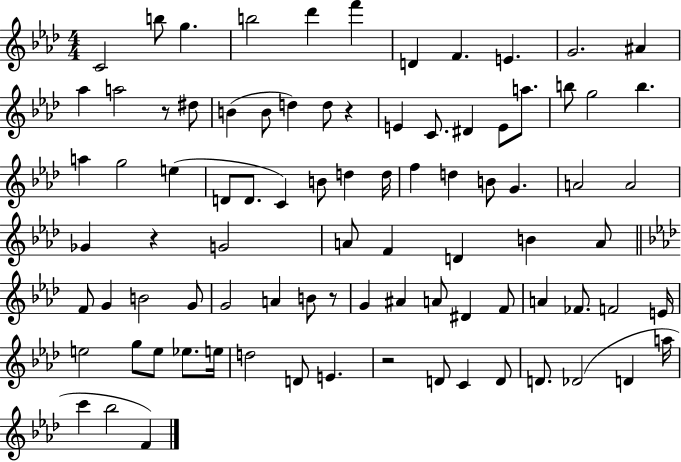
{
  \clef treble
  \numericTimeSignature
  \time 4/4
  \key aes \major
  c'2 b''8 g''4. | b''2 des'''4 f'''4 | d'4 f'4. e'4. | g'2. ais'4 | \break aes''4 a''2 r8 dis''8 | b'4( b'8 d''4) d''8 r4 | e'4 c'8. dis'4 e'8 a''8. | b''8 g''2 b''4. | \break a''4 g''2 e''4( | d'8 d'8. c'4) b'8 d''4 d''16 | f''4 d''4 b'8 g'4. | a'2 a'2 | \break ges'4 r4 g'2 | a'8 f'4 d'4 b'4 a'8 | \bar "||" \break \key aes \major f'8 g'4 b'2 g'8 | g'2 a'4 b'8 r8 | g'4 ais'4 a'8 dis'4 f'8 | a'4 fes'8. f'2 e'16 | \break e''2 g''8 e''8 ees''8. e''16 | d''2 d'8 e'4. | r2 d'8 c'4 d'8 | d'8. des'2( d'4 a''16 | \break c'''4 bes''2 f'4) | \bar "|."
}